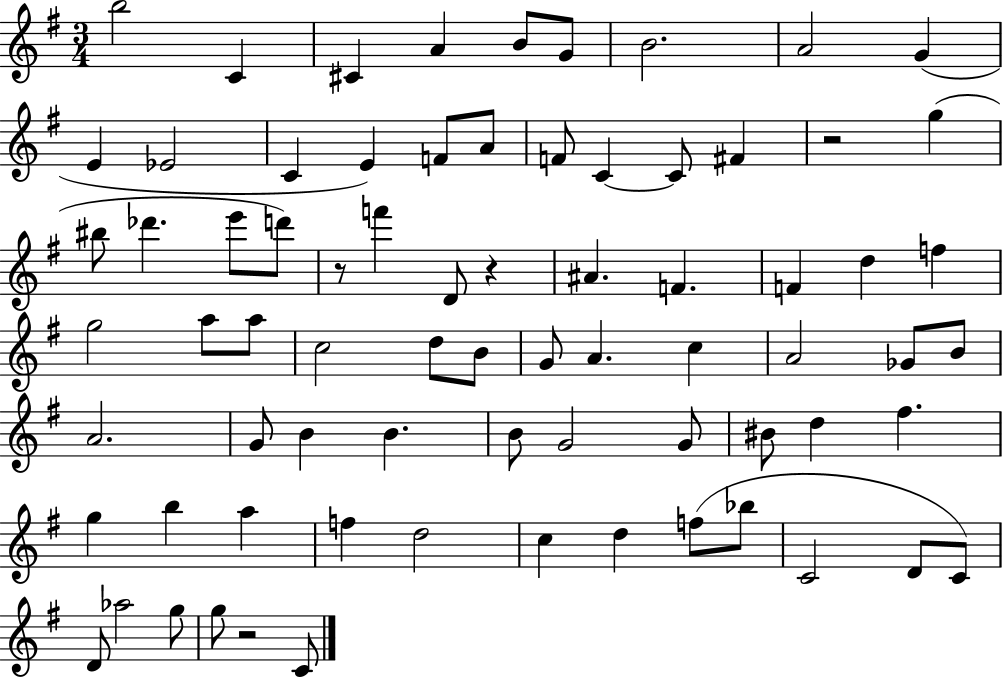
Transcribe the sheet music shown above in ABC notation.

X:1
T:
M:3/4
L:1/8
K:G
b4 C2 | ^C2 A2 B G | B6 | A4 (G2 |
E2 _E4 | C2 E2) =F A | =F C2- C ^F2 | z4 (g2 |
^b _d'3 e' =d') | z =f'2 D z2 | ^A3 =F3 | =F2 d2 =f2 |
g4 a a | c4 d B | G A3 c2 | A4 _G B |
A6 | G B2 B3 | B G4 G | ^B d2 f3 |
g2 b2 a2 | =f2 d4 | c2 d2 (=f _b | C4 D C) |
D _a4 g | g z4 C |]